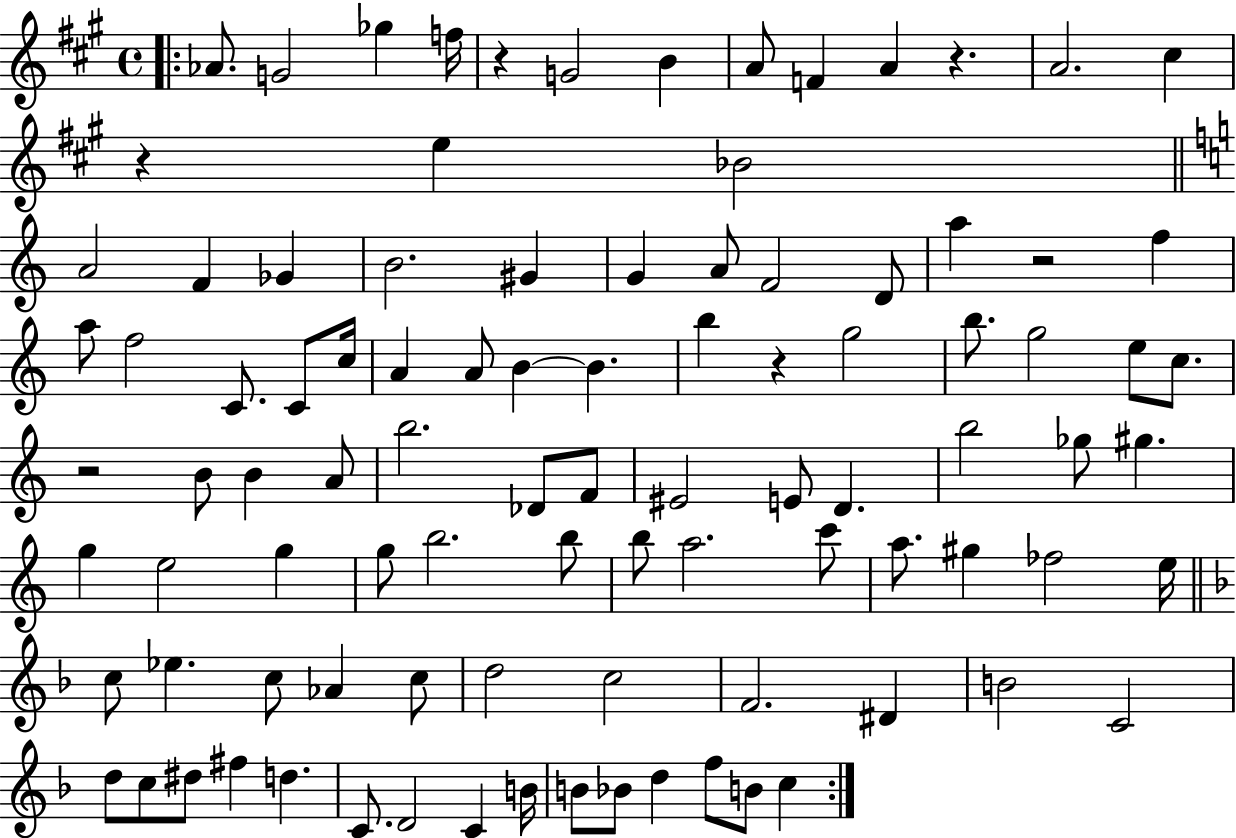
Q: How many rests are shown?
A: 6